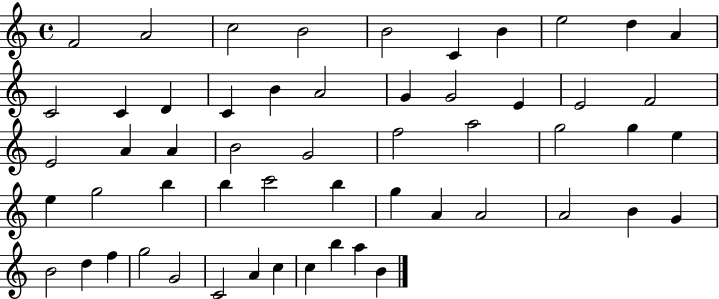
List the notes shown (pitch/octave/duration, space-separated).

F4/h A4/h C5/h B4/h B4/h C4/q B4/q E5/h D5/q A4/q C4/h C4/q D4/q C4/q B4/q A4/h G4/q G4/h E4/q E4/h F4/h E4/h A4/q A4/q B4/h G4/h F5/h A5/h G5/h G5/q E5/q E5/q G5/h B5/q B5/q C6/h B5/q G5/q A4/q A4/h A4/h B4/q G4/q B4/h D5/q F5/q G5/h G4/h C4/h A4/q C5/q C5/q B5/q A5/q B4/q